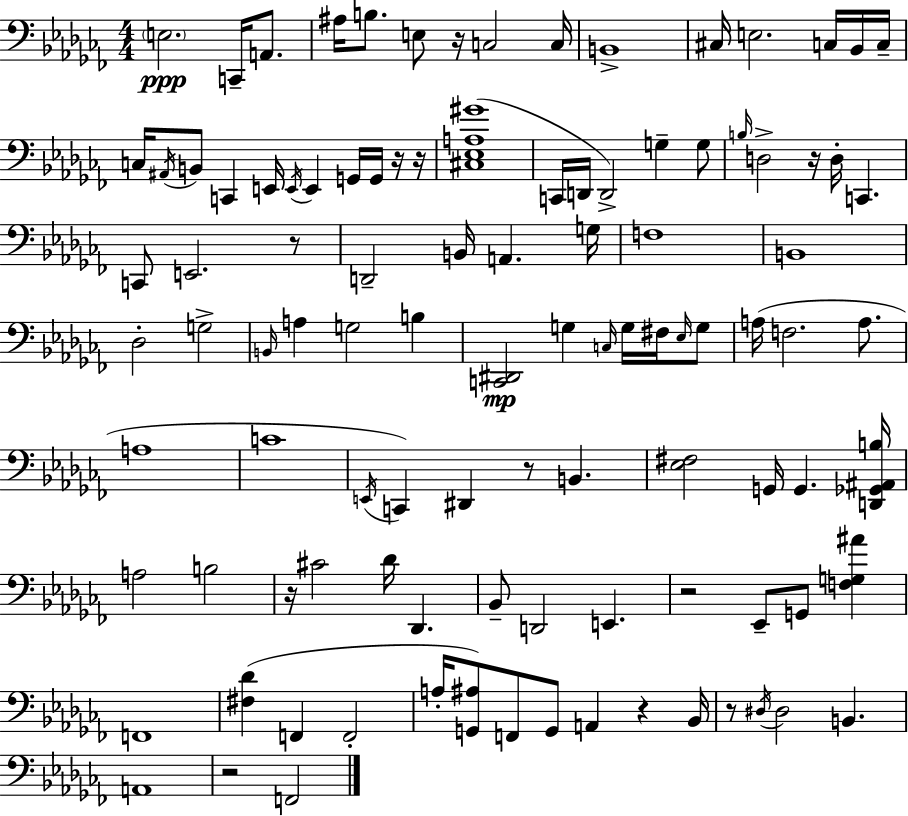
{
  \clef bass
  \numericTimeSignature
  \time 4/4
  \key aes \minor
  \parenthesize e2.\ppp c,16-- a,8. | ais16 b8. e8 r16 c2 c16 | b,1-> | cis16 e2. c16 bes,16 c16-- | \break c16 \acciaccatura { ais,16 } b,8 c,4 e,16 \acciaccatura { e,16 } e,4 g,16 g,16 r16 r16 | <cis ees a gis'>1( | c,16 d,16 d,2->) g4-- g8 | \grace { b16 } d2-> r16 d16-. c,4. | \break c,8 e,2. r8 | d,2-- b,16 a,4. g16 | f1 | b,1 | \break des2-. g2-> | \grace { b,16 } a4 g2 b4 | <c, dis,>2\mp g4 \grace { c16 } g16 fis16 \grace { ees16 } g8 | a16( f2. a8. | \break a1 | c'1 | \acciaccatura { e,16 }) c,4 dis,4 r8 b,4. | <ees fis>2 g,16 g,4. <d, ges, ais, b>16 | \break a2 b2 | r16 cis'2 des'16 des,4. | bes,8-- d,2 e,4. | r2 ees,8-- g,8 <f g ais'>4 | \break f,1 | <fis des'>4( f,4 f,2-. | a16-. <g, ais>8) f,8 g,8 a,4 r4 bes,16 | r8 \acciaccatura { dis16 } dis2 b,4. | \break a,1 | r2 f,2 | \bar "|."
}